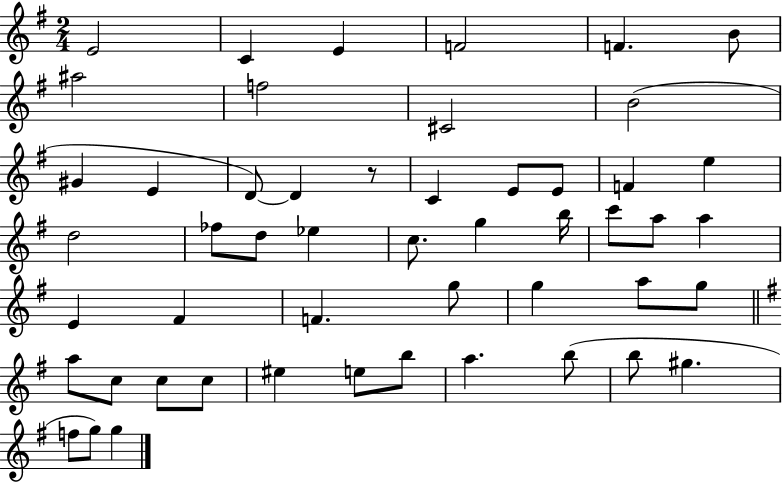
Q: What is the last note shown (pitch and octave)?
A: G5